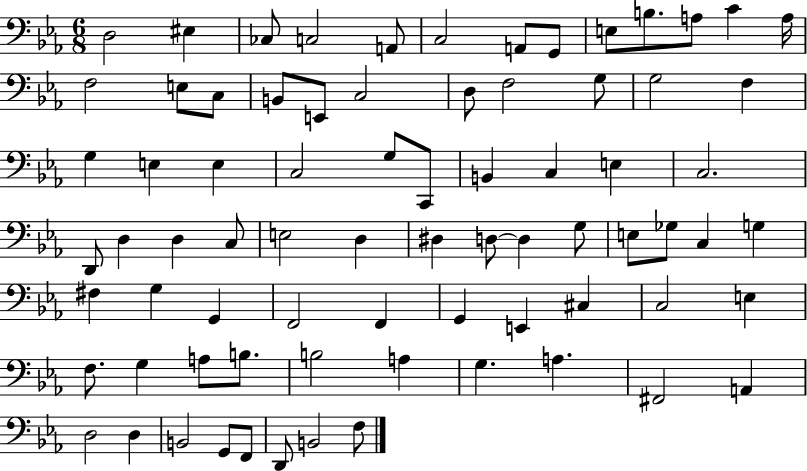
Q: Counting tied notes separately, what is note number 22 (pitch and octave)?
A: G3